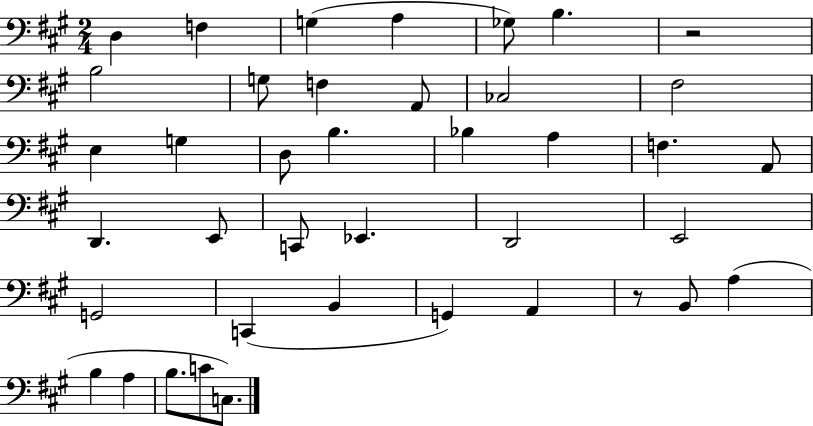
{
  \clef bass
  \numericTimeSignature
  \time 2/4
  \key a \major
  d4 f4 | g4( a4 | ges8) b4. | r2 | \break b2 | g8 f4 a,8 | ces2 | fis2 | \break e4 g4 | d8 b4. | bes4 a4 | f4. a,8 | \break d,4. e,8 | c,8 ees,4. | d,2 | e,2 | \break g,2 | c,4( b,4 | g,4) a,4 | r8 b,8 a4( | \break b4 a4 | b8. c'8 c8.) | \bar "|."
}